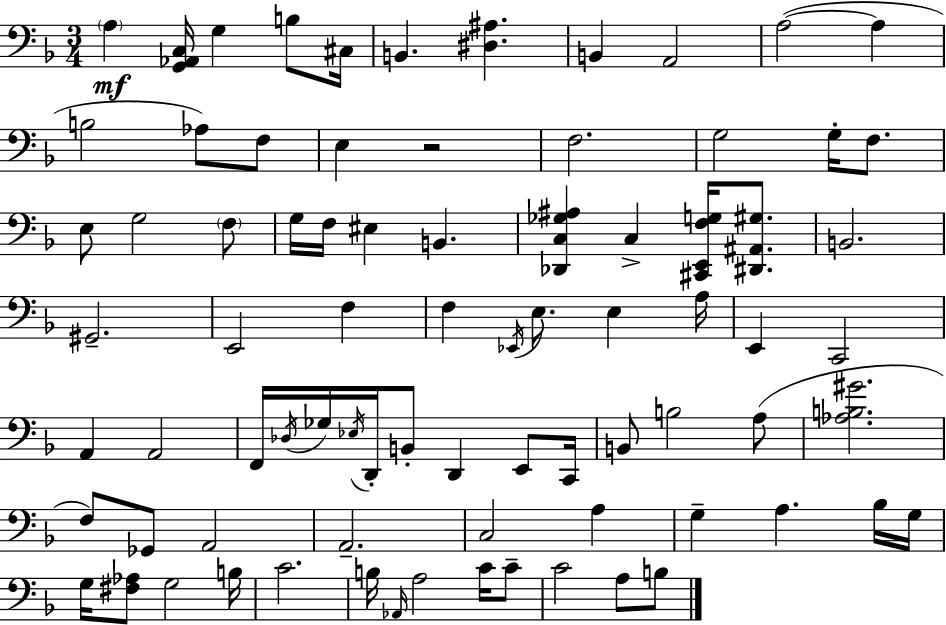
A3/q [G2,Ab2,C3]/s G3/q B3/e C#3/s B2/q. [D#3,A#3]/q. B2/q A2/h A3/h A3/q B3/h Ab3/e F3/e E3/q R/h F3/h. G3/h G3/s F3/e. E3/e G3/h F3/e G3/s F3/s E#3/q B2/q. [Db2,C3,Gb3,A#3]/q C3/q [C#2,E2,F3,G3]/s [D#2,A#2,G#3]/e. B2/h. G#2/h. E2/h F3/q F3/q {Eb2/s} E3/e. E3/q A3/s E2/q C2/h A2/q A2/h F2/s {Db3/s} Gb3/s {Eb3/s} D2/s B2/e D2/q E2/e C2/s B2/e B3/h A3/e [Ab3,B3,G#4]/h. F3/e Gb2/e A2/h A2/h. C3/h A3/q G3/q A3/q. Bb3/s G3/s G3/s [F#3,Ab3]/e G3/h B3/s C4/h. B3/s {Ab2/s} A3/h C4/s C4/e C4/h A3/e B3/e